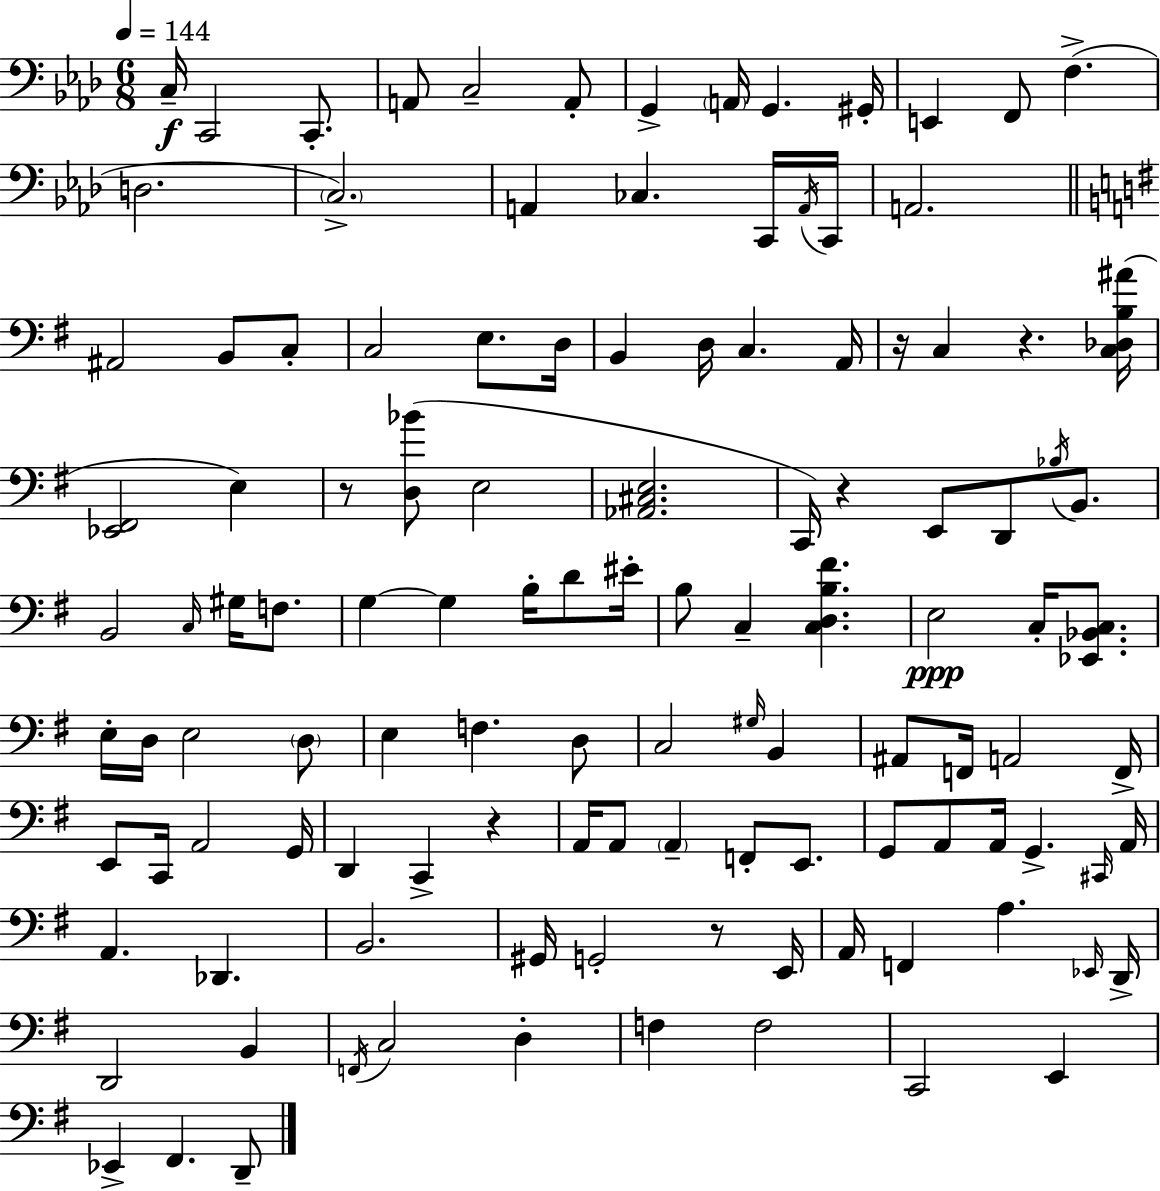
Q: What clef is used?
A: bass